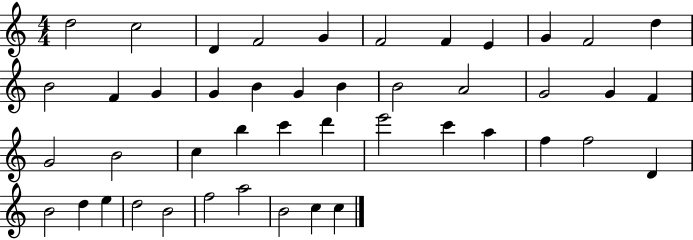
D5/h C5/h D4/q F4/h G4/q F4/h F4/q E4/q G4/q F4/h D5/q B4/h F4/q G4/q G4/q B4/q G4/q B4/q B4/h A4/h G4/h G4/q F4/q G4/h B4/h C5/q B5/q C6/q D6/q E6/h C6/q A5/q F5/q F5/h D4/q B4/h D5/q E5/q D5/h B4/h F5/h A5/h B4/h C5/q C5/q